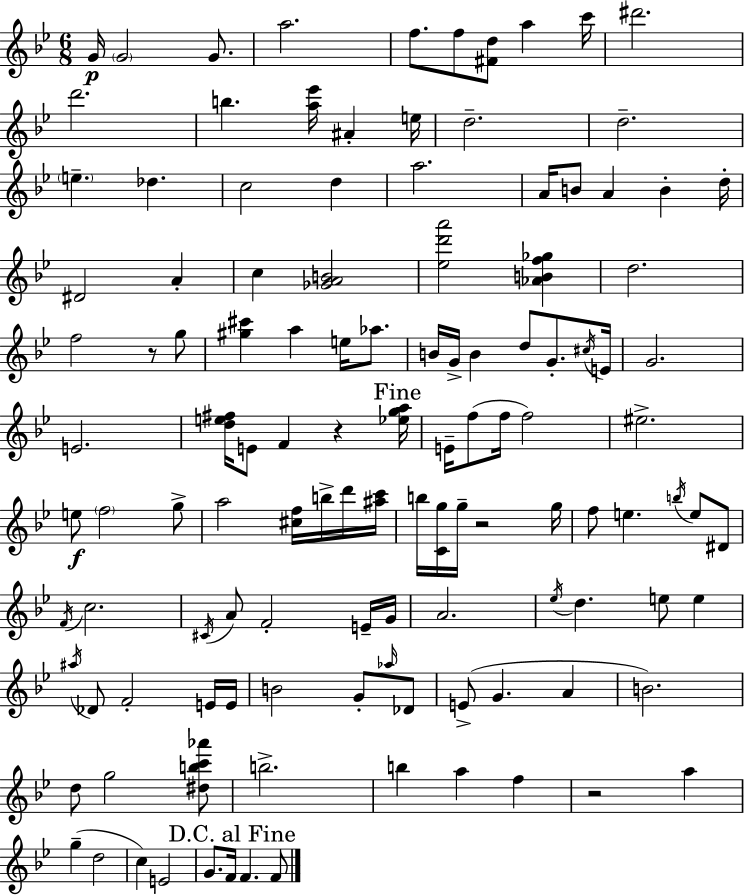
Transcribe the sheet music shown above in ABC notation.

X:1
T:
M:6/8
L:1/8
K:Gm
!p!G/2 G4 G3/2 | a6 | f3/2 f [^Fd] a2 c'/2 | ^d'6 |
d'6 | =b3 [ae']/2 .^A2 =e/2 | !tenuto!d6 | !tenuto!d6 |
!tenuto!=e3 _d3 | c4 d2 | a6 | A/2 =B A2 .=B2 .d/2 |
^D4 .A2 | c2 [_GA=B]4 | [ed'a']4 [_A=Bf_g]2 | d6 |
f4 z g | [^g^c']2 a2 =e/2 _a3/2 | =B/2 !accent!G/2 =B2 d .G3/2 {/^c/2} =E/2 | G6 |
=E6 | [d=e^f]/2 =E =F2 z2 [_ega]/2 "^Fine"| !tenuto!=E/2 (f f/2 f4) | !accent!^e6 |
!f!=e f4 !accent!g | a4 [^cf]/2 !accent!=b/2 d'/2 [^a=c']/2 | =b/2 [Cg]/2 !tenuto!g/2 z4 g/2 | f =e3 {/=b/2} =e ^D |
{/F/2} c6 | {/^C/2} A .F4 !tenuto!=E/2 G/2 | A6 | {/e/2} d3 =e =e2 |
{/^a/2} _D .F4 =E/2 =E/2 | =B4 .G {_a/2} _D | (!accent!=E G3 A2 | =B6) |
d g4 [^d=bc'_a'] | !accent!=b6 | =b2 a2 f2 | z4 a2 |
(!tenuto!g2 d4 | c2) =E4 | G3/2 F/2 F3 F "^D.C. al Fine"|]